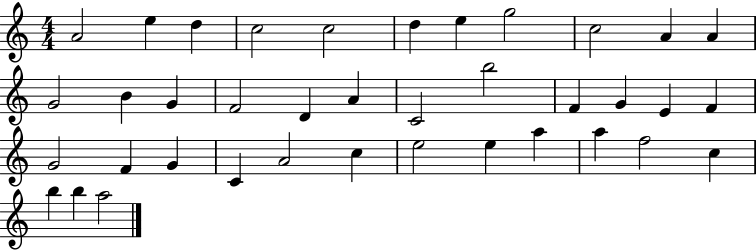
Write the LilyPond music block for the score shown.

{
  \clef treble
  \numericTimeSignature
  \time 4/4
  \key c \major
  a'2 e''4 d''4 | c''2 c''2 | d''4 e''4 g''2 | c''2 a'4 a'4 | \break g'2 b'4 g'4 | f'2 d'4 a'4 | c'2 b''2 | f'4 g'4 e'4 f'4 | \break g'2 f'4 g'4 | c'4 a'2 c''4 | e''2 e''4 a''4 | a''4 f''2 c''4 | \break b''4 b''4 a''2 | \bar "|."
}